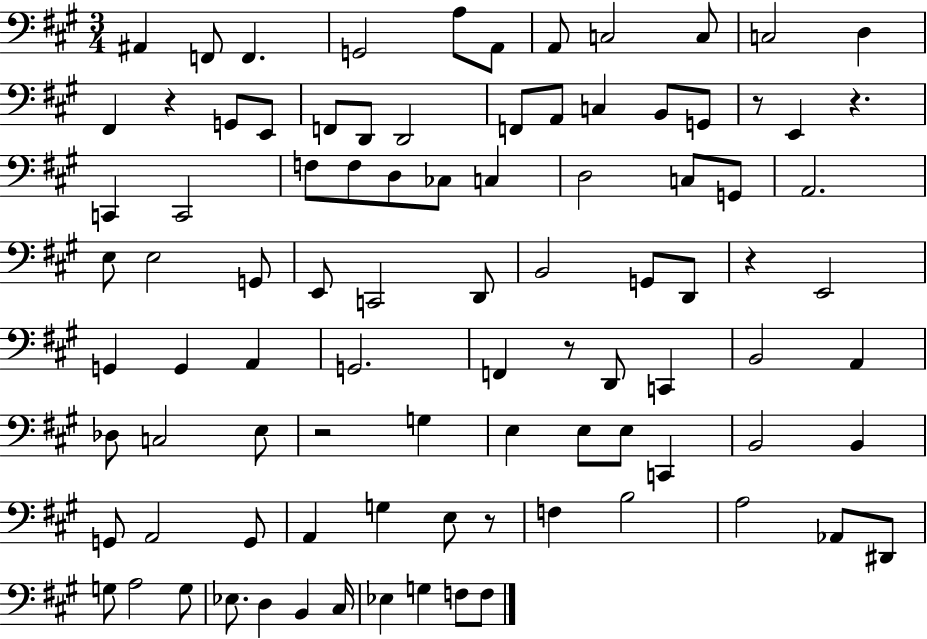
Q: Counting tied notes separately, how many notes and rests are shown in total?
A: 92